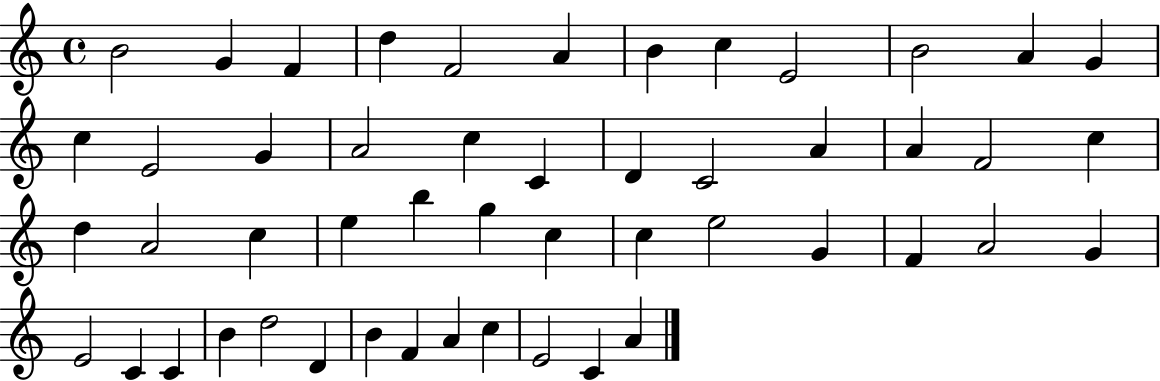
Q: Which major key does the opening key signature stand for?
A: C major